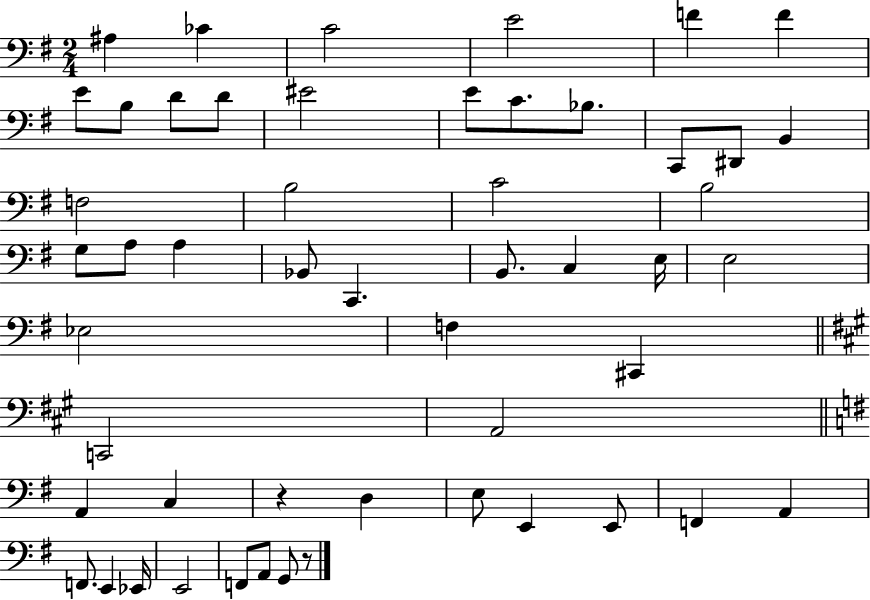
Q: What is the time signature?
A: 2/4